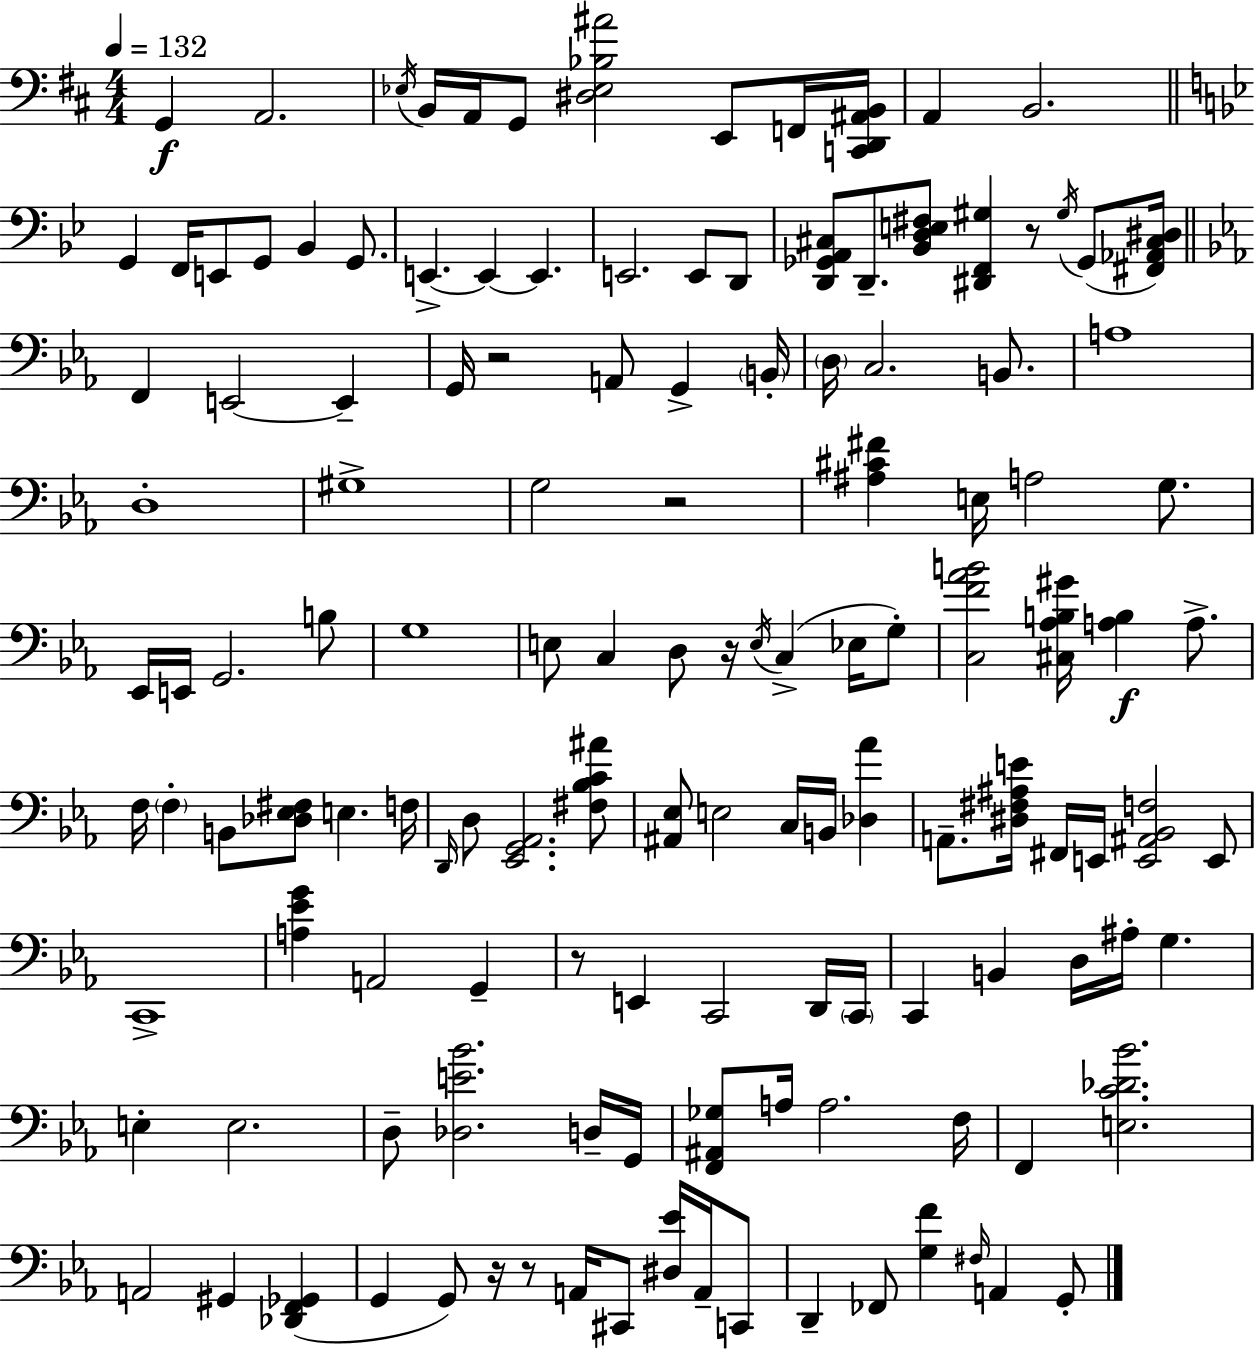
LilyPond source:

{
  \clef bass
  \numericTimeSignature
  \time 4/4
  \key d \major
  \tempo 4 = 132
  g,4\f a,2. | \acciaccatura { ees16 } b,16 a,16 g,8 <dis ees bes ais'>2 e,8 f,16 <c, d, ais, b,>16 | a,4 b,2. | \bar "||" \break \key bes \major g,4 f,16 e,8 g,8 bes,4 g,8. | e,4.->~ e,4~ e,4. | e,2. e,8 d,8 | <d, ges, a, cis>8 d,8.-- <bes, d e fis>8 <dis, f, gis>4 r8 \acciaccatura { gis16 }( ges,8 <fis, aes, cis dis>16) | \break \bar "||" \break \key c \minor f,4 e,2~ e,4-- | g,16 r2 a,8 g,4-> \parenthesize b,16-. | \parenthesize d16 c2. b,8. | a1 | \break d1-. | gis1-> | g2 r2 | <ais cis' fis'>4 e16 a2 g8. | \break ees,16 e,16 g,2. b8 | g1 | e8 c4 d8 r16 \acciaccatura { e16 } c4->( ees16 g8-.) | <c f' aes' b'>2 <cis aes b gis'>16 <a b>4\f a8.-> | \break f16 \parenthesize f4-. b,8 <des ees fis>8 e4. f16 | \grace { d,16 } d8 <ees, g, aes,>2. <fis bes c' ais'>8 | <ais, ees>8 e2 c16 b,16 <des aes'>4 | a,8.-- <dis fis ais e'>16 fis,16 e,16 <e, ais, bes, f>2 e,8 | \break c,1-> | <a ees' g'>4 a,2 g,4-- | r8 e,4 c,2 d,16 \parenthesize c,16 | c,4 b,4 d16 ais16-. g4. | \break e4-. e2. | d8-- <des e' bes'>2. d16-- g,16 | <f, ais, ges>8 a16 a2. f16 | f,4 <e c' des' bes'>2. | \break a,2 gis,4 <des, f, ges,>4( | g,4 g,8) r16 r8 a,16 cis,8 <dis ees'>16 a,16-- c,8 | d,4-- fes,8 <g f'>4 \grace { fis16 } a,4 g,8-. | \bar "|."
}